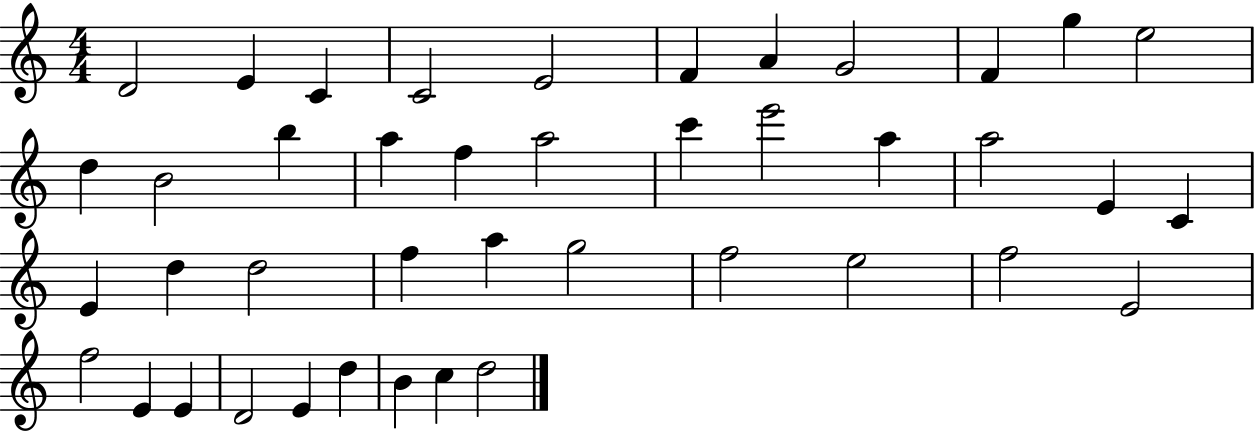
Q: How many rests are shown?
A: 0